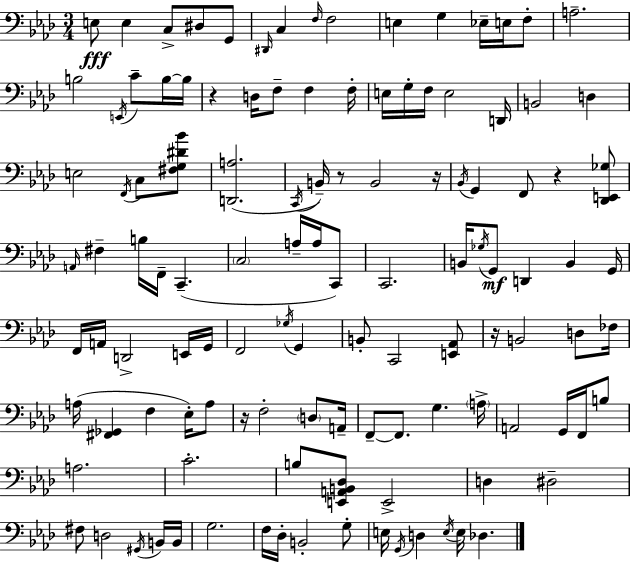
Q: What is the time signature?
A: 3/4